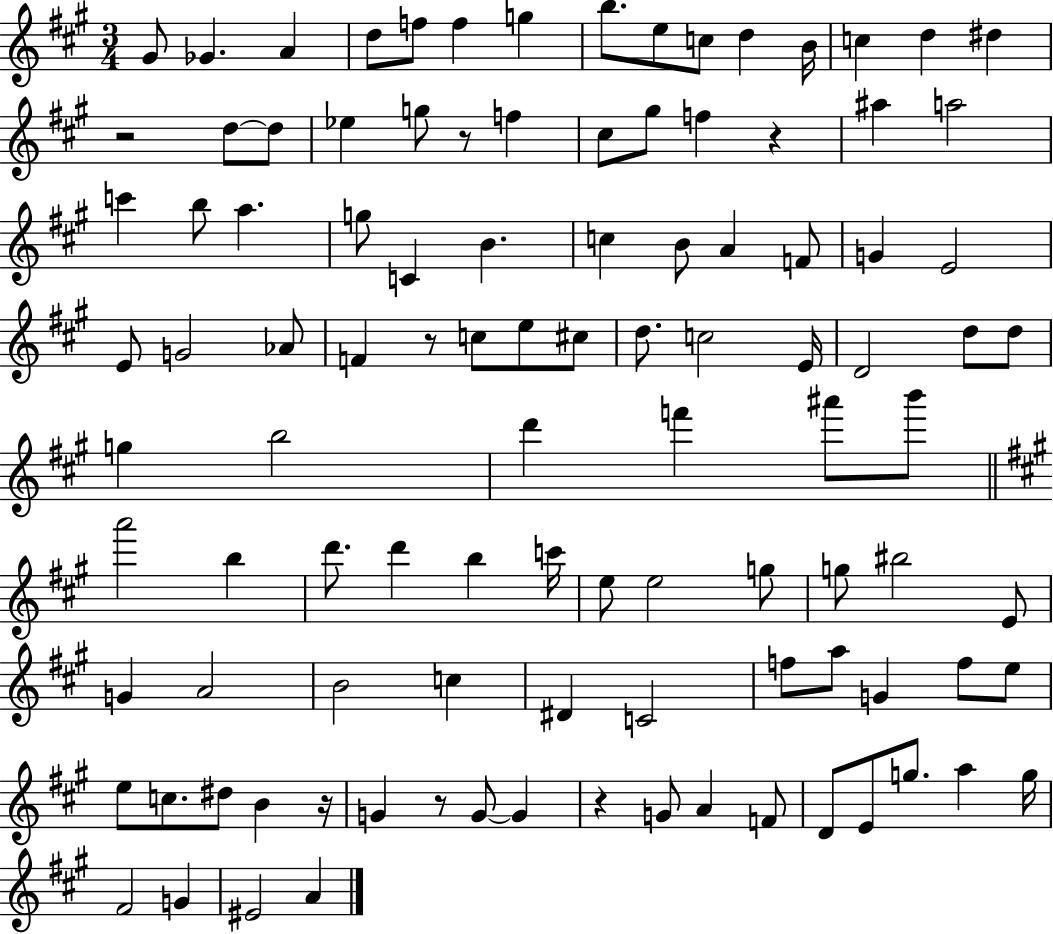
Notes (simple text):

G#4/e Gb4/q. A4/q D5/e F5/e F5/q G5/q B5/e. E5/e C5/e D5/q B4/s C5/q D5/q D#5/q R/h D5/e D5/e Eb5/q G5/e R/e F5/q C#5/e G#5/e F5/q R/q A#5/q A5/h C6/q B5/e A5/q. G5/e C4/q B4/q. C5/q B4/e A4/q F4/e G4/q E4/h E4/e G4/h Ab4/e F4/q R/e C5/e E5/e C#5/e D5/e. C5/h E4/s D4/h D5/e D5/e G5/q B5/h D6/q F6/q A#6/e B6/e A6/h B5/q D6/e. D6/q B5/q C6/s E5/e E5/h G5/e G5/e B#5/h E4/e G4/q A4/h B4/h C5/q D#4/q C4/h F5/e A5/e G4/q F5/e E5/e E5/e C5/e. D#5/e B4/q R/s G4/q R/e G4/e G4/q R/q G4/e A4/q F4/e D4/e E4/e G5/e. A5/q G5/s F#4/h G4/q E#4/h A4/q